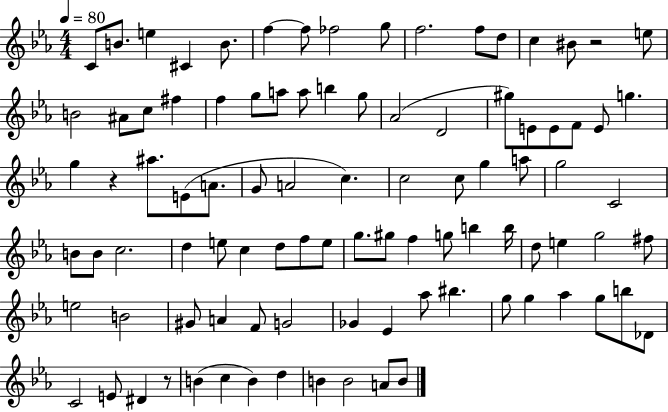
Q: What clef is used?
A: treble